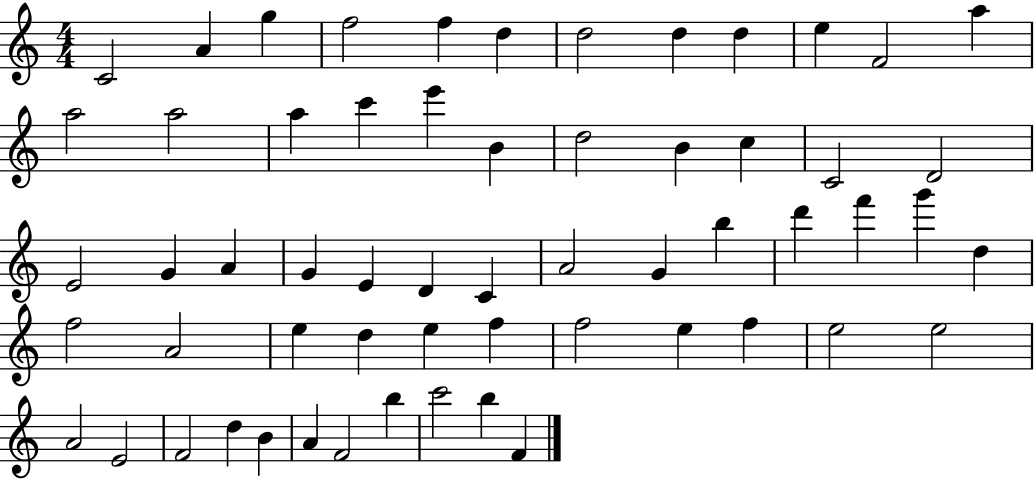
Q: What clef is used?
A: treble